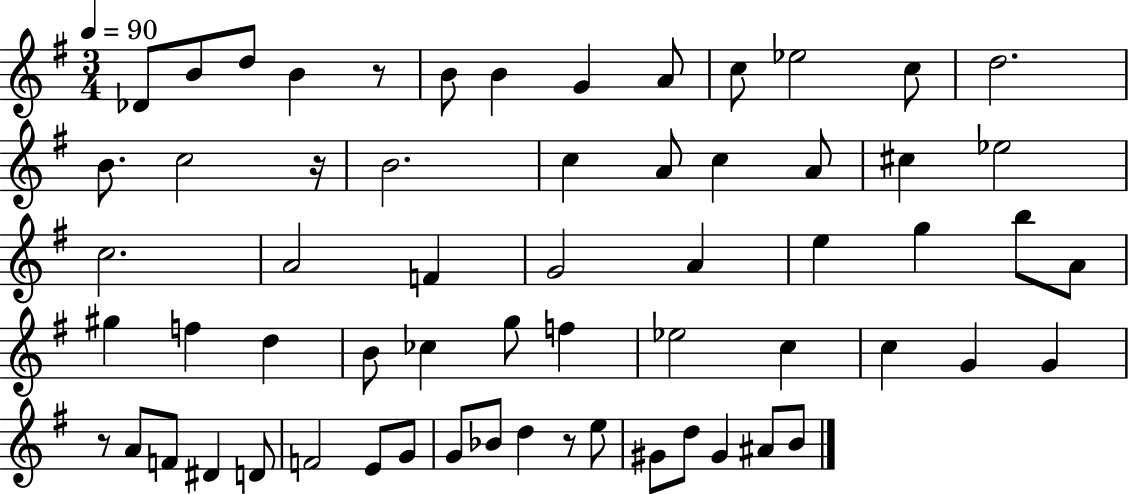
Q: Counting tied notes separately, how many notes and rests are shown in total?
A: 62